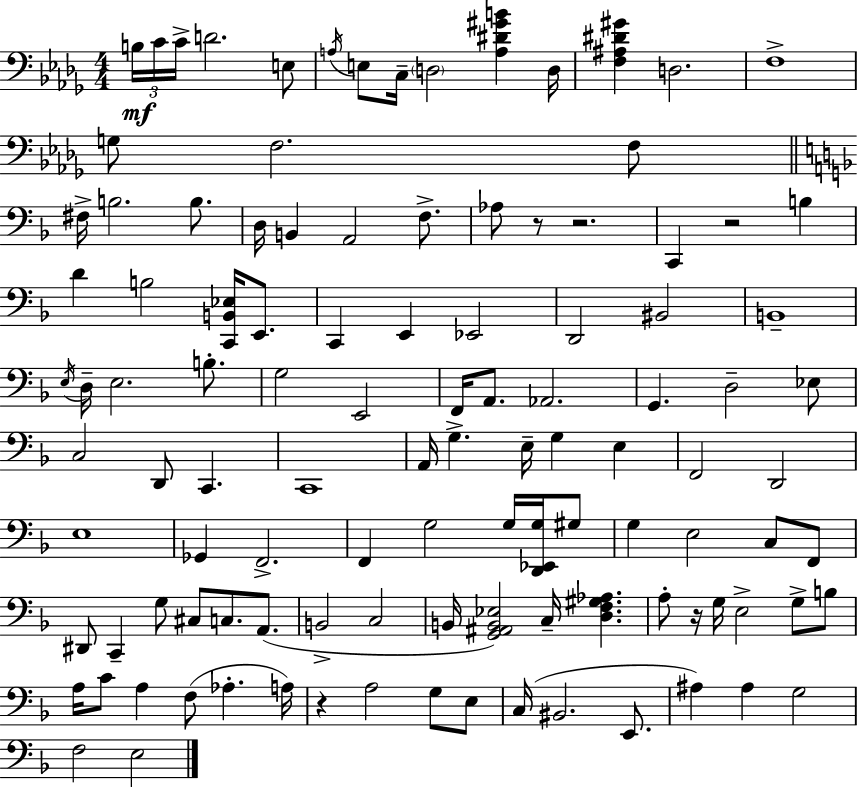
3(B3/s C4/s C4/s) D4/h. E3/e {A3/s} E3/e C3/s D3/h [A3,D#4,G#4,B4]/q D3/s [F3,A#3,D#4,G#4]/q D3/h. F3/w G3/e F3/h. F3/e F#3/s B3/h. B3/e. D3/s B2/q A2/h F3/e. Ab3/e R/e R/h. C2/q R/h B3/q D4/q B3/h [C2,B2,Eb3]/s E2/e. C2/q E2/q Eb2/h D2/h B#2/h B2/w {E3/s} D3/s E3/h. B3/e. G3/h E2/h F2/s A2/e. Ab2/h. G2/q. D3/h Eb3/e C3/h D2/e C2/q. C2/w A2/s G3/q. E3/s G3/q E3/q F2/h D2/h E3/w Gb2/q F2/h. F2/q G3/h G3/s [D2,Eb2,G3]/s G#3/e G3/q E3/h C3/e F2/e D#2/e C2/q G3/e C#3/e C3/e. A2/e. B2/h C3/h B2/s [G2,A#2,B2,Eb3]/h C3/s [D3,F3,G#3,Ab3]/q. A3/e R/s G3/s E3/h G3/e B3/e A3/s C4/e A3/q F3/e Ab3/q. A3/s R/q A3/h G3/e E3/e C3/s B#2/h. E2/e. A#3/q A#3/q G3/h F3/h E3/h